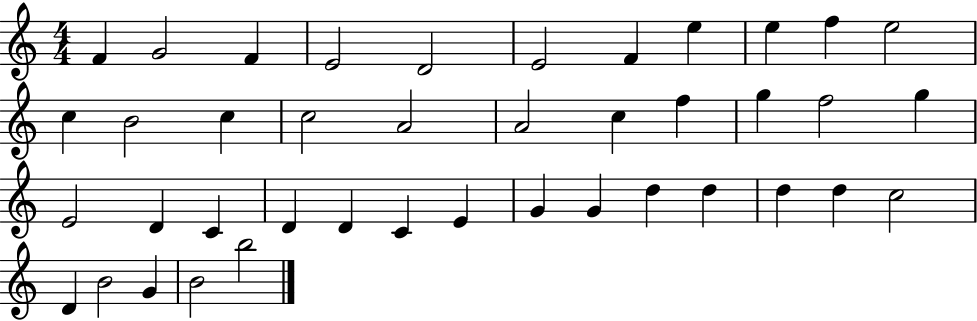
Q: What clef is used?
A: treble